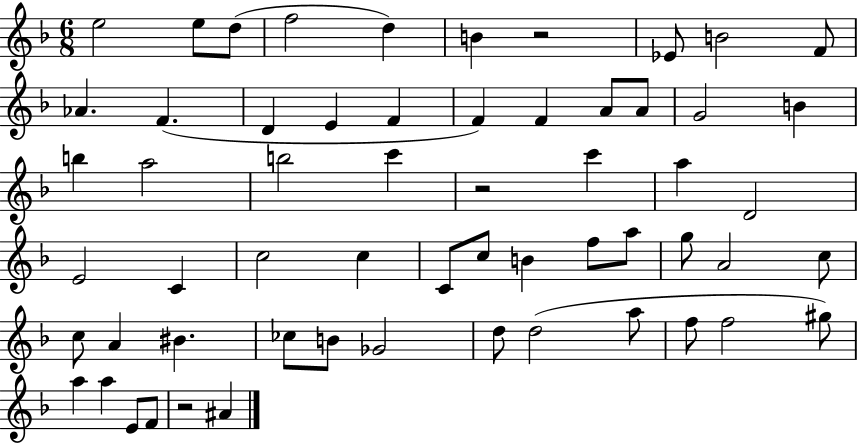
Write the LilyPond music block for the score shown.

{
  \clef treble
  \numericTimeSignature
  \time 6/8
  \key f \major
  e''2 e''8 d''8( | f''2 d''4) | b'4 r2 | ees'8 b'2 f'8 | \break aes'4. f'4.( | d'4 e'4 f'4 | f'4) f'4 a'8 a'8 | g'2 b'4 | \break b''4 a''2 | b''2 c'''4 | r2 c'''4 | a''4 d'2 | \break e'2 c'4 | c''2 c''4 | c'8 c''8 b'4 f''8 a''8 | g''8 a'2 c''8 | \break c''8 a'4 bis'4. | ces''8 b'8 ges'2 | d''8 d''2( a''8 | f''8 f''2 gis''8) | \break a''4 a''4 e'8 f'8 | r2 ais'4 | \bar "|."
}